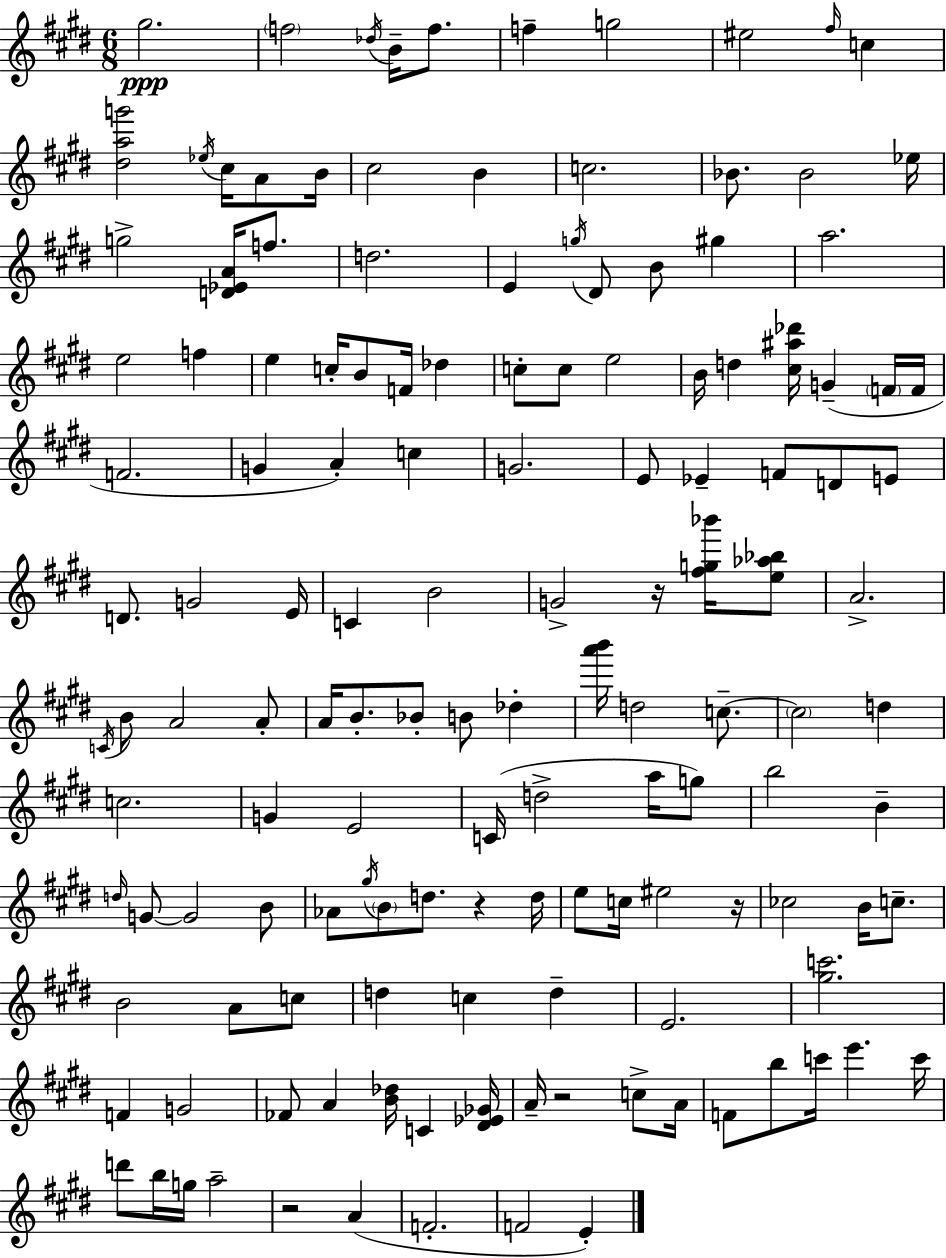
{
  \clef treble
  \numericTimeSignature
  \time 6/8
  \key e \major
  gis''2.\ppp | \parenthesize f''2 \acciaccatura { des''16 } b'16-- f''8. | f''4-- g''2 | eis''2 \grace { fis''16 } c''4 | \break <dis'' a'' g'''>2 \acciaccatura { ees''16 } cis''16 a'8 b'16 | cis''2 b'4 | c''2. | bes'8. bes'2 ees''16 | \break g''2-> <d' ees' a'>16 f''8. | d''2. | e'4 \acciaccatura { g''16 } dis'8 b'8 gis''4 | a''2. | \break e''2 f''4 | e''4 c''16-. b'8 f'16 des''4 | c''8-. c''8 e''2 | b'16 d''4 <cis'' ais'' des'''>16 g'4--( \parenthesize f'16 f'16 | \break f'2. | g'4 a'4-.) c''4 | g'2. | e'8 ees'4-- f'8 d'8 e'8 | \break d'8. g'2 e'16 | c'4 b'2 | g'2-> r16 <fis'' g'' bes'''>16 <e'' aes'' bes''>8 | a'2.-> | \break \acciaccatura { c'16 } b'8 a'2 a'8-. | a'16 b'8.-. bes'8-. b'8 des''4-. | <a''' b'''>16 d''2 c''8.--~ | \parenthesize c''2 d''4 | \break c''2. | g'4 e'2 | c'16( d''2-> a''16 g''8) | b''2 b'4-- | \break \grace { d''16 } g'8~ g'2 b'8 | aes'8 \acciaccatura { gis''16 } \parenthesize b'8 d''8. r4 d''16 | e''8 c''16 eis''2 r16 | ces''2 b'16 c''8.-- | \break b'2 a'8 c''8 | d''4 c''4 d''4-- | e'2. | <gis'' c'''>2. | \break f'4 g'2 | fes'8 a'4 <b' des''>16 c'4 <dis' ees' ges'>16 | a'16-- r2 c''8-> a'16 | f'8 b''8 c'''16 e'''4. c'''16 | \break d'''8 b''16 g''16 a''2-- | r2 a'4( | f'2.-. | f'2 e'4-.) | \break \bar "|."
}